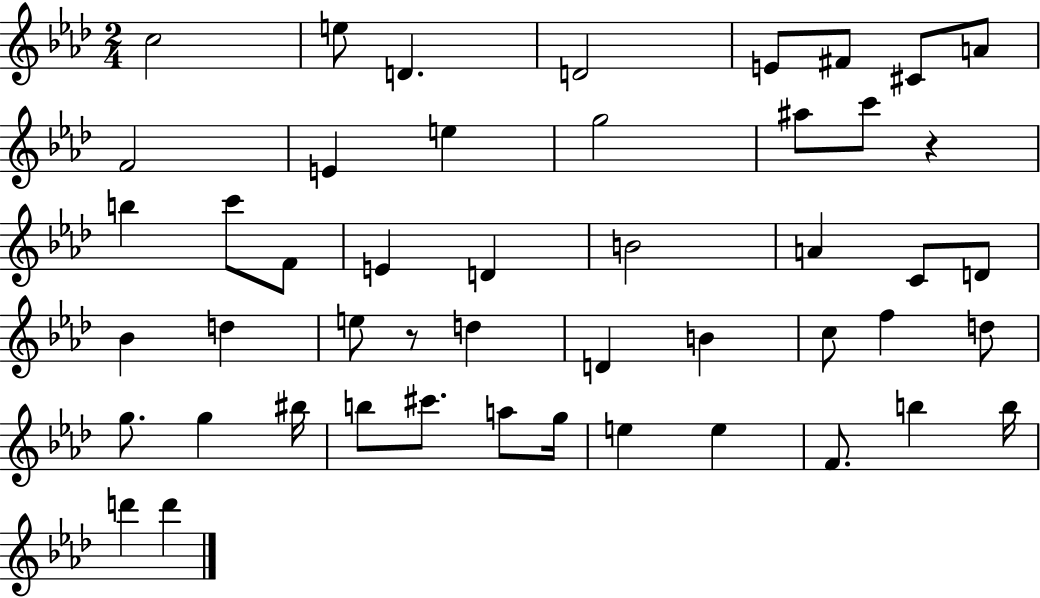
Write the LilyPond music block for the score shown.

{
  \clef treble
  \numericTimeSignature
  \time 2/4
  \key aes \major
  c''2 | e''8 d'4. | d'2 | e'8 fis'8 cis'8 a'8 | \break f'2 | e'4 e''4 | g''2 | ais''8 c'''8 r4 | \break b''4 c'''8 f'8 | e'4 d'4 | b'2 | a'4 c'8 d'8 | \break bes'4 d''4 | e''8 r8 d''4 | d'4 b'4 | c''8 f''4 d''8 | \break g''8. g''4 bis''16 | b''8 cis'''8. a''8 g''16 | e''4 e''4 | f'8. b''4 b''16 | \break d'''4 d'''4 | \bar "|."
}